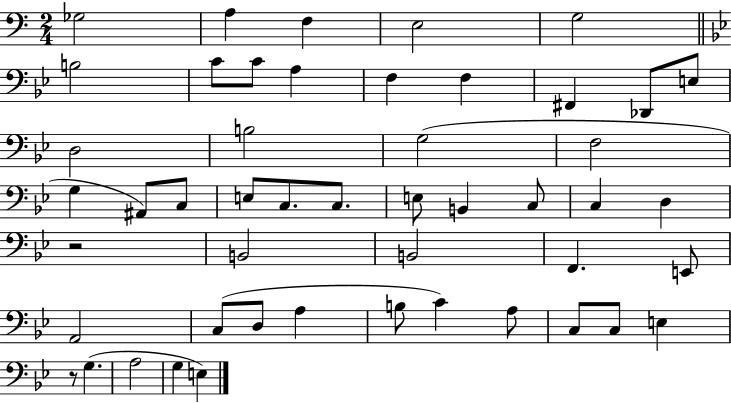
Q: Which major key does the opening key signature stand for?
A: C major